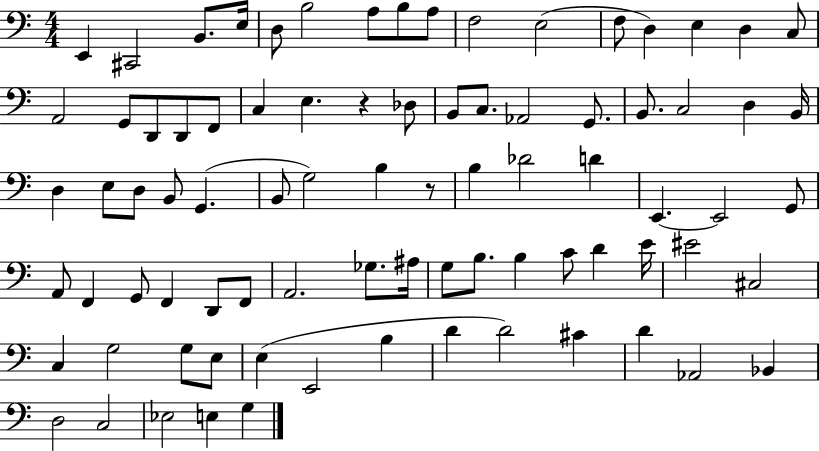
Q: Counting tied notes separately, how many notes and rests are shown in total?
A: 83